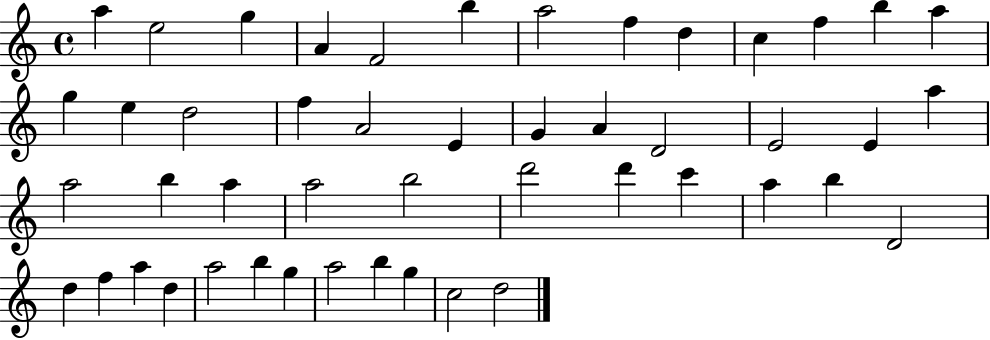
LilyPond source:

{
  \clef treble
  \time 4/4
  \defaultTimeSignature
  \key c \major
  a''4 e''2 g''4 | a'4 f'2 b''4 | a''2 f''4 d''4 | c''4 f''4 b''4 a''4 | \break g''4 e''4 d''2 | f''4 a'2 e'4 | g'4 a'4 d'2 | e'2 e'4 a''4 | \break a''2 b''4 a''4 | a''2 b''2 | d'''2 d'''4 c'''4 | a''4 b''4 d'2 | \break d''4 f''4 a''4 d''4 | a''2 b''4 g''4 | a''2 b''4 g''4 | c''2 d''2 | \break \bar "|."
}